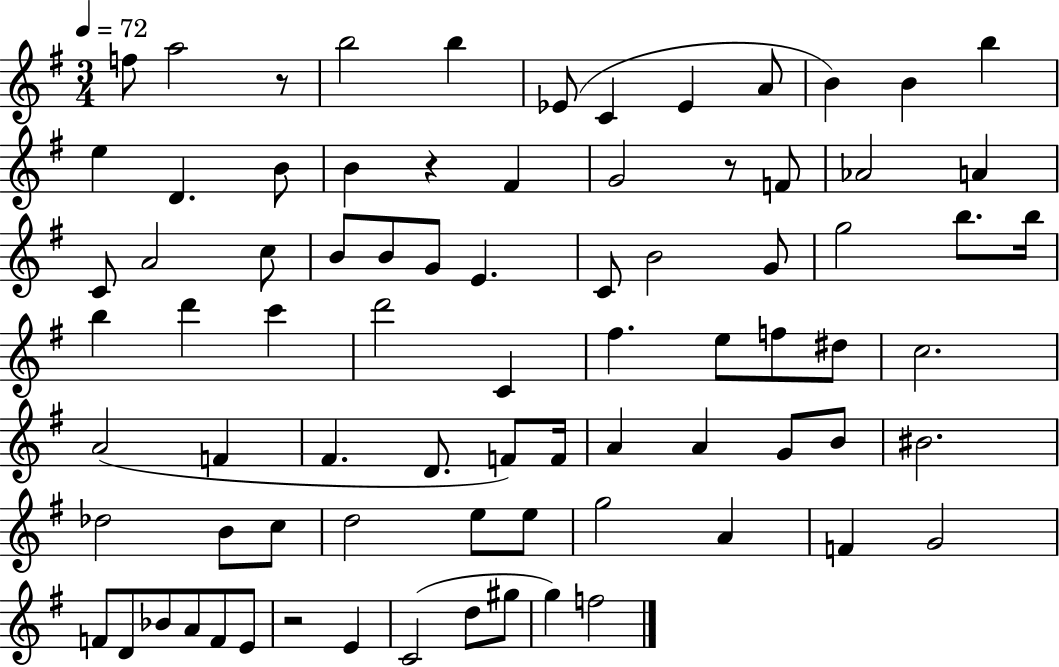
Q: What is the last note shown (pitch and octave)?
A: F5